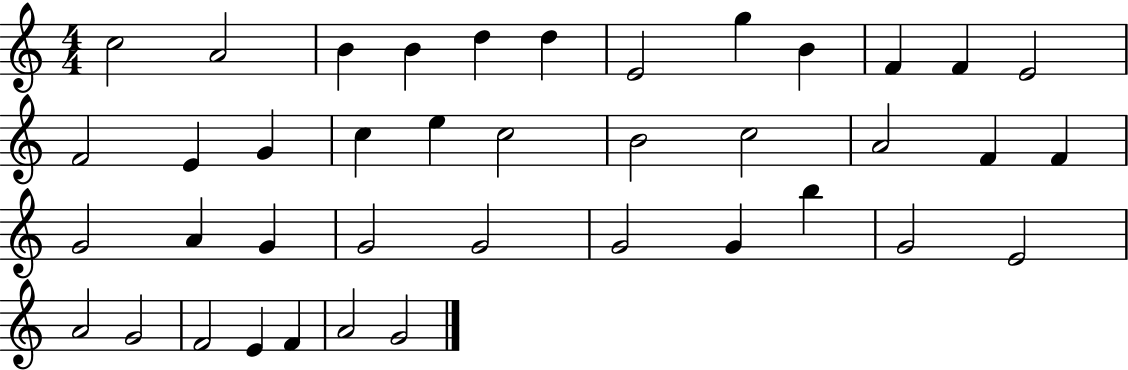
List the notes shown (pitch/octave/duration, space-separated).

C5/h A4/h B4/q B4/q D5/q D5/q E4/h G5/q B4/q F4/q F4/q E4/h F4/h E4/q G4/q C5/q E5/q C5/h B4/h C5/h A4/h F4/q F4/q G4/h A4/q G4/q G4/h G4/h G4/h G4/q B5/q G4/h E4/h A4/h G4/h F4/h E4/q F4/q A4/h G4/h